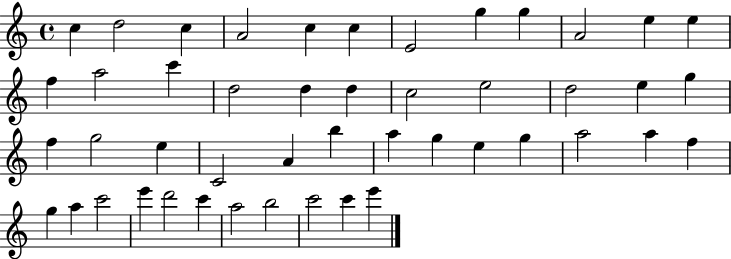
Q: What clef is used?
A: treble